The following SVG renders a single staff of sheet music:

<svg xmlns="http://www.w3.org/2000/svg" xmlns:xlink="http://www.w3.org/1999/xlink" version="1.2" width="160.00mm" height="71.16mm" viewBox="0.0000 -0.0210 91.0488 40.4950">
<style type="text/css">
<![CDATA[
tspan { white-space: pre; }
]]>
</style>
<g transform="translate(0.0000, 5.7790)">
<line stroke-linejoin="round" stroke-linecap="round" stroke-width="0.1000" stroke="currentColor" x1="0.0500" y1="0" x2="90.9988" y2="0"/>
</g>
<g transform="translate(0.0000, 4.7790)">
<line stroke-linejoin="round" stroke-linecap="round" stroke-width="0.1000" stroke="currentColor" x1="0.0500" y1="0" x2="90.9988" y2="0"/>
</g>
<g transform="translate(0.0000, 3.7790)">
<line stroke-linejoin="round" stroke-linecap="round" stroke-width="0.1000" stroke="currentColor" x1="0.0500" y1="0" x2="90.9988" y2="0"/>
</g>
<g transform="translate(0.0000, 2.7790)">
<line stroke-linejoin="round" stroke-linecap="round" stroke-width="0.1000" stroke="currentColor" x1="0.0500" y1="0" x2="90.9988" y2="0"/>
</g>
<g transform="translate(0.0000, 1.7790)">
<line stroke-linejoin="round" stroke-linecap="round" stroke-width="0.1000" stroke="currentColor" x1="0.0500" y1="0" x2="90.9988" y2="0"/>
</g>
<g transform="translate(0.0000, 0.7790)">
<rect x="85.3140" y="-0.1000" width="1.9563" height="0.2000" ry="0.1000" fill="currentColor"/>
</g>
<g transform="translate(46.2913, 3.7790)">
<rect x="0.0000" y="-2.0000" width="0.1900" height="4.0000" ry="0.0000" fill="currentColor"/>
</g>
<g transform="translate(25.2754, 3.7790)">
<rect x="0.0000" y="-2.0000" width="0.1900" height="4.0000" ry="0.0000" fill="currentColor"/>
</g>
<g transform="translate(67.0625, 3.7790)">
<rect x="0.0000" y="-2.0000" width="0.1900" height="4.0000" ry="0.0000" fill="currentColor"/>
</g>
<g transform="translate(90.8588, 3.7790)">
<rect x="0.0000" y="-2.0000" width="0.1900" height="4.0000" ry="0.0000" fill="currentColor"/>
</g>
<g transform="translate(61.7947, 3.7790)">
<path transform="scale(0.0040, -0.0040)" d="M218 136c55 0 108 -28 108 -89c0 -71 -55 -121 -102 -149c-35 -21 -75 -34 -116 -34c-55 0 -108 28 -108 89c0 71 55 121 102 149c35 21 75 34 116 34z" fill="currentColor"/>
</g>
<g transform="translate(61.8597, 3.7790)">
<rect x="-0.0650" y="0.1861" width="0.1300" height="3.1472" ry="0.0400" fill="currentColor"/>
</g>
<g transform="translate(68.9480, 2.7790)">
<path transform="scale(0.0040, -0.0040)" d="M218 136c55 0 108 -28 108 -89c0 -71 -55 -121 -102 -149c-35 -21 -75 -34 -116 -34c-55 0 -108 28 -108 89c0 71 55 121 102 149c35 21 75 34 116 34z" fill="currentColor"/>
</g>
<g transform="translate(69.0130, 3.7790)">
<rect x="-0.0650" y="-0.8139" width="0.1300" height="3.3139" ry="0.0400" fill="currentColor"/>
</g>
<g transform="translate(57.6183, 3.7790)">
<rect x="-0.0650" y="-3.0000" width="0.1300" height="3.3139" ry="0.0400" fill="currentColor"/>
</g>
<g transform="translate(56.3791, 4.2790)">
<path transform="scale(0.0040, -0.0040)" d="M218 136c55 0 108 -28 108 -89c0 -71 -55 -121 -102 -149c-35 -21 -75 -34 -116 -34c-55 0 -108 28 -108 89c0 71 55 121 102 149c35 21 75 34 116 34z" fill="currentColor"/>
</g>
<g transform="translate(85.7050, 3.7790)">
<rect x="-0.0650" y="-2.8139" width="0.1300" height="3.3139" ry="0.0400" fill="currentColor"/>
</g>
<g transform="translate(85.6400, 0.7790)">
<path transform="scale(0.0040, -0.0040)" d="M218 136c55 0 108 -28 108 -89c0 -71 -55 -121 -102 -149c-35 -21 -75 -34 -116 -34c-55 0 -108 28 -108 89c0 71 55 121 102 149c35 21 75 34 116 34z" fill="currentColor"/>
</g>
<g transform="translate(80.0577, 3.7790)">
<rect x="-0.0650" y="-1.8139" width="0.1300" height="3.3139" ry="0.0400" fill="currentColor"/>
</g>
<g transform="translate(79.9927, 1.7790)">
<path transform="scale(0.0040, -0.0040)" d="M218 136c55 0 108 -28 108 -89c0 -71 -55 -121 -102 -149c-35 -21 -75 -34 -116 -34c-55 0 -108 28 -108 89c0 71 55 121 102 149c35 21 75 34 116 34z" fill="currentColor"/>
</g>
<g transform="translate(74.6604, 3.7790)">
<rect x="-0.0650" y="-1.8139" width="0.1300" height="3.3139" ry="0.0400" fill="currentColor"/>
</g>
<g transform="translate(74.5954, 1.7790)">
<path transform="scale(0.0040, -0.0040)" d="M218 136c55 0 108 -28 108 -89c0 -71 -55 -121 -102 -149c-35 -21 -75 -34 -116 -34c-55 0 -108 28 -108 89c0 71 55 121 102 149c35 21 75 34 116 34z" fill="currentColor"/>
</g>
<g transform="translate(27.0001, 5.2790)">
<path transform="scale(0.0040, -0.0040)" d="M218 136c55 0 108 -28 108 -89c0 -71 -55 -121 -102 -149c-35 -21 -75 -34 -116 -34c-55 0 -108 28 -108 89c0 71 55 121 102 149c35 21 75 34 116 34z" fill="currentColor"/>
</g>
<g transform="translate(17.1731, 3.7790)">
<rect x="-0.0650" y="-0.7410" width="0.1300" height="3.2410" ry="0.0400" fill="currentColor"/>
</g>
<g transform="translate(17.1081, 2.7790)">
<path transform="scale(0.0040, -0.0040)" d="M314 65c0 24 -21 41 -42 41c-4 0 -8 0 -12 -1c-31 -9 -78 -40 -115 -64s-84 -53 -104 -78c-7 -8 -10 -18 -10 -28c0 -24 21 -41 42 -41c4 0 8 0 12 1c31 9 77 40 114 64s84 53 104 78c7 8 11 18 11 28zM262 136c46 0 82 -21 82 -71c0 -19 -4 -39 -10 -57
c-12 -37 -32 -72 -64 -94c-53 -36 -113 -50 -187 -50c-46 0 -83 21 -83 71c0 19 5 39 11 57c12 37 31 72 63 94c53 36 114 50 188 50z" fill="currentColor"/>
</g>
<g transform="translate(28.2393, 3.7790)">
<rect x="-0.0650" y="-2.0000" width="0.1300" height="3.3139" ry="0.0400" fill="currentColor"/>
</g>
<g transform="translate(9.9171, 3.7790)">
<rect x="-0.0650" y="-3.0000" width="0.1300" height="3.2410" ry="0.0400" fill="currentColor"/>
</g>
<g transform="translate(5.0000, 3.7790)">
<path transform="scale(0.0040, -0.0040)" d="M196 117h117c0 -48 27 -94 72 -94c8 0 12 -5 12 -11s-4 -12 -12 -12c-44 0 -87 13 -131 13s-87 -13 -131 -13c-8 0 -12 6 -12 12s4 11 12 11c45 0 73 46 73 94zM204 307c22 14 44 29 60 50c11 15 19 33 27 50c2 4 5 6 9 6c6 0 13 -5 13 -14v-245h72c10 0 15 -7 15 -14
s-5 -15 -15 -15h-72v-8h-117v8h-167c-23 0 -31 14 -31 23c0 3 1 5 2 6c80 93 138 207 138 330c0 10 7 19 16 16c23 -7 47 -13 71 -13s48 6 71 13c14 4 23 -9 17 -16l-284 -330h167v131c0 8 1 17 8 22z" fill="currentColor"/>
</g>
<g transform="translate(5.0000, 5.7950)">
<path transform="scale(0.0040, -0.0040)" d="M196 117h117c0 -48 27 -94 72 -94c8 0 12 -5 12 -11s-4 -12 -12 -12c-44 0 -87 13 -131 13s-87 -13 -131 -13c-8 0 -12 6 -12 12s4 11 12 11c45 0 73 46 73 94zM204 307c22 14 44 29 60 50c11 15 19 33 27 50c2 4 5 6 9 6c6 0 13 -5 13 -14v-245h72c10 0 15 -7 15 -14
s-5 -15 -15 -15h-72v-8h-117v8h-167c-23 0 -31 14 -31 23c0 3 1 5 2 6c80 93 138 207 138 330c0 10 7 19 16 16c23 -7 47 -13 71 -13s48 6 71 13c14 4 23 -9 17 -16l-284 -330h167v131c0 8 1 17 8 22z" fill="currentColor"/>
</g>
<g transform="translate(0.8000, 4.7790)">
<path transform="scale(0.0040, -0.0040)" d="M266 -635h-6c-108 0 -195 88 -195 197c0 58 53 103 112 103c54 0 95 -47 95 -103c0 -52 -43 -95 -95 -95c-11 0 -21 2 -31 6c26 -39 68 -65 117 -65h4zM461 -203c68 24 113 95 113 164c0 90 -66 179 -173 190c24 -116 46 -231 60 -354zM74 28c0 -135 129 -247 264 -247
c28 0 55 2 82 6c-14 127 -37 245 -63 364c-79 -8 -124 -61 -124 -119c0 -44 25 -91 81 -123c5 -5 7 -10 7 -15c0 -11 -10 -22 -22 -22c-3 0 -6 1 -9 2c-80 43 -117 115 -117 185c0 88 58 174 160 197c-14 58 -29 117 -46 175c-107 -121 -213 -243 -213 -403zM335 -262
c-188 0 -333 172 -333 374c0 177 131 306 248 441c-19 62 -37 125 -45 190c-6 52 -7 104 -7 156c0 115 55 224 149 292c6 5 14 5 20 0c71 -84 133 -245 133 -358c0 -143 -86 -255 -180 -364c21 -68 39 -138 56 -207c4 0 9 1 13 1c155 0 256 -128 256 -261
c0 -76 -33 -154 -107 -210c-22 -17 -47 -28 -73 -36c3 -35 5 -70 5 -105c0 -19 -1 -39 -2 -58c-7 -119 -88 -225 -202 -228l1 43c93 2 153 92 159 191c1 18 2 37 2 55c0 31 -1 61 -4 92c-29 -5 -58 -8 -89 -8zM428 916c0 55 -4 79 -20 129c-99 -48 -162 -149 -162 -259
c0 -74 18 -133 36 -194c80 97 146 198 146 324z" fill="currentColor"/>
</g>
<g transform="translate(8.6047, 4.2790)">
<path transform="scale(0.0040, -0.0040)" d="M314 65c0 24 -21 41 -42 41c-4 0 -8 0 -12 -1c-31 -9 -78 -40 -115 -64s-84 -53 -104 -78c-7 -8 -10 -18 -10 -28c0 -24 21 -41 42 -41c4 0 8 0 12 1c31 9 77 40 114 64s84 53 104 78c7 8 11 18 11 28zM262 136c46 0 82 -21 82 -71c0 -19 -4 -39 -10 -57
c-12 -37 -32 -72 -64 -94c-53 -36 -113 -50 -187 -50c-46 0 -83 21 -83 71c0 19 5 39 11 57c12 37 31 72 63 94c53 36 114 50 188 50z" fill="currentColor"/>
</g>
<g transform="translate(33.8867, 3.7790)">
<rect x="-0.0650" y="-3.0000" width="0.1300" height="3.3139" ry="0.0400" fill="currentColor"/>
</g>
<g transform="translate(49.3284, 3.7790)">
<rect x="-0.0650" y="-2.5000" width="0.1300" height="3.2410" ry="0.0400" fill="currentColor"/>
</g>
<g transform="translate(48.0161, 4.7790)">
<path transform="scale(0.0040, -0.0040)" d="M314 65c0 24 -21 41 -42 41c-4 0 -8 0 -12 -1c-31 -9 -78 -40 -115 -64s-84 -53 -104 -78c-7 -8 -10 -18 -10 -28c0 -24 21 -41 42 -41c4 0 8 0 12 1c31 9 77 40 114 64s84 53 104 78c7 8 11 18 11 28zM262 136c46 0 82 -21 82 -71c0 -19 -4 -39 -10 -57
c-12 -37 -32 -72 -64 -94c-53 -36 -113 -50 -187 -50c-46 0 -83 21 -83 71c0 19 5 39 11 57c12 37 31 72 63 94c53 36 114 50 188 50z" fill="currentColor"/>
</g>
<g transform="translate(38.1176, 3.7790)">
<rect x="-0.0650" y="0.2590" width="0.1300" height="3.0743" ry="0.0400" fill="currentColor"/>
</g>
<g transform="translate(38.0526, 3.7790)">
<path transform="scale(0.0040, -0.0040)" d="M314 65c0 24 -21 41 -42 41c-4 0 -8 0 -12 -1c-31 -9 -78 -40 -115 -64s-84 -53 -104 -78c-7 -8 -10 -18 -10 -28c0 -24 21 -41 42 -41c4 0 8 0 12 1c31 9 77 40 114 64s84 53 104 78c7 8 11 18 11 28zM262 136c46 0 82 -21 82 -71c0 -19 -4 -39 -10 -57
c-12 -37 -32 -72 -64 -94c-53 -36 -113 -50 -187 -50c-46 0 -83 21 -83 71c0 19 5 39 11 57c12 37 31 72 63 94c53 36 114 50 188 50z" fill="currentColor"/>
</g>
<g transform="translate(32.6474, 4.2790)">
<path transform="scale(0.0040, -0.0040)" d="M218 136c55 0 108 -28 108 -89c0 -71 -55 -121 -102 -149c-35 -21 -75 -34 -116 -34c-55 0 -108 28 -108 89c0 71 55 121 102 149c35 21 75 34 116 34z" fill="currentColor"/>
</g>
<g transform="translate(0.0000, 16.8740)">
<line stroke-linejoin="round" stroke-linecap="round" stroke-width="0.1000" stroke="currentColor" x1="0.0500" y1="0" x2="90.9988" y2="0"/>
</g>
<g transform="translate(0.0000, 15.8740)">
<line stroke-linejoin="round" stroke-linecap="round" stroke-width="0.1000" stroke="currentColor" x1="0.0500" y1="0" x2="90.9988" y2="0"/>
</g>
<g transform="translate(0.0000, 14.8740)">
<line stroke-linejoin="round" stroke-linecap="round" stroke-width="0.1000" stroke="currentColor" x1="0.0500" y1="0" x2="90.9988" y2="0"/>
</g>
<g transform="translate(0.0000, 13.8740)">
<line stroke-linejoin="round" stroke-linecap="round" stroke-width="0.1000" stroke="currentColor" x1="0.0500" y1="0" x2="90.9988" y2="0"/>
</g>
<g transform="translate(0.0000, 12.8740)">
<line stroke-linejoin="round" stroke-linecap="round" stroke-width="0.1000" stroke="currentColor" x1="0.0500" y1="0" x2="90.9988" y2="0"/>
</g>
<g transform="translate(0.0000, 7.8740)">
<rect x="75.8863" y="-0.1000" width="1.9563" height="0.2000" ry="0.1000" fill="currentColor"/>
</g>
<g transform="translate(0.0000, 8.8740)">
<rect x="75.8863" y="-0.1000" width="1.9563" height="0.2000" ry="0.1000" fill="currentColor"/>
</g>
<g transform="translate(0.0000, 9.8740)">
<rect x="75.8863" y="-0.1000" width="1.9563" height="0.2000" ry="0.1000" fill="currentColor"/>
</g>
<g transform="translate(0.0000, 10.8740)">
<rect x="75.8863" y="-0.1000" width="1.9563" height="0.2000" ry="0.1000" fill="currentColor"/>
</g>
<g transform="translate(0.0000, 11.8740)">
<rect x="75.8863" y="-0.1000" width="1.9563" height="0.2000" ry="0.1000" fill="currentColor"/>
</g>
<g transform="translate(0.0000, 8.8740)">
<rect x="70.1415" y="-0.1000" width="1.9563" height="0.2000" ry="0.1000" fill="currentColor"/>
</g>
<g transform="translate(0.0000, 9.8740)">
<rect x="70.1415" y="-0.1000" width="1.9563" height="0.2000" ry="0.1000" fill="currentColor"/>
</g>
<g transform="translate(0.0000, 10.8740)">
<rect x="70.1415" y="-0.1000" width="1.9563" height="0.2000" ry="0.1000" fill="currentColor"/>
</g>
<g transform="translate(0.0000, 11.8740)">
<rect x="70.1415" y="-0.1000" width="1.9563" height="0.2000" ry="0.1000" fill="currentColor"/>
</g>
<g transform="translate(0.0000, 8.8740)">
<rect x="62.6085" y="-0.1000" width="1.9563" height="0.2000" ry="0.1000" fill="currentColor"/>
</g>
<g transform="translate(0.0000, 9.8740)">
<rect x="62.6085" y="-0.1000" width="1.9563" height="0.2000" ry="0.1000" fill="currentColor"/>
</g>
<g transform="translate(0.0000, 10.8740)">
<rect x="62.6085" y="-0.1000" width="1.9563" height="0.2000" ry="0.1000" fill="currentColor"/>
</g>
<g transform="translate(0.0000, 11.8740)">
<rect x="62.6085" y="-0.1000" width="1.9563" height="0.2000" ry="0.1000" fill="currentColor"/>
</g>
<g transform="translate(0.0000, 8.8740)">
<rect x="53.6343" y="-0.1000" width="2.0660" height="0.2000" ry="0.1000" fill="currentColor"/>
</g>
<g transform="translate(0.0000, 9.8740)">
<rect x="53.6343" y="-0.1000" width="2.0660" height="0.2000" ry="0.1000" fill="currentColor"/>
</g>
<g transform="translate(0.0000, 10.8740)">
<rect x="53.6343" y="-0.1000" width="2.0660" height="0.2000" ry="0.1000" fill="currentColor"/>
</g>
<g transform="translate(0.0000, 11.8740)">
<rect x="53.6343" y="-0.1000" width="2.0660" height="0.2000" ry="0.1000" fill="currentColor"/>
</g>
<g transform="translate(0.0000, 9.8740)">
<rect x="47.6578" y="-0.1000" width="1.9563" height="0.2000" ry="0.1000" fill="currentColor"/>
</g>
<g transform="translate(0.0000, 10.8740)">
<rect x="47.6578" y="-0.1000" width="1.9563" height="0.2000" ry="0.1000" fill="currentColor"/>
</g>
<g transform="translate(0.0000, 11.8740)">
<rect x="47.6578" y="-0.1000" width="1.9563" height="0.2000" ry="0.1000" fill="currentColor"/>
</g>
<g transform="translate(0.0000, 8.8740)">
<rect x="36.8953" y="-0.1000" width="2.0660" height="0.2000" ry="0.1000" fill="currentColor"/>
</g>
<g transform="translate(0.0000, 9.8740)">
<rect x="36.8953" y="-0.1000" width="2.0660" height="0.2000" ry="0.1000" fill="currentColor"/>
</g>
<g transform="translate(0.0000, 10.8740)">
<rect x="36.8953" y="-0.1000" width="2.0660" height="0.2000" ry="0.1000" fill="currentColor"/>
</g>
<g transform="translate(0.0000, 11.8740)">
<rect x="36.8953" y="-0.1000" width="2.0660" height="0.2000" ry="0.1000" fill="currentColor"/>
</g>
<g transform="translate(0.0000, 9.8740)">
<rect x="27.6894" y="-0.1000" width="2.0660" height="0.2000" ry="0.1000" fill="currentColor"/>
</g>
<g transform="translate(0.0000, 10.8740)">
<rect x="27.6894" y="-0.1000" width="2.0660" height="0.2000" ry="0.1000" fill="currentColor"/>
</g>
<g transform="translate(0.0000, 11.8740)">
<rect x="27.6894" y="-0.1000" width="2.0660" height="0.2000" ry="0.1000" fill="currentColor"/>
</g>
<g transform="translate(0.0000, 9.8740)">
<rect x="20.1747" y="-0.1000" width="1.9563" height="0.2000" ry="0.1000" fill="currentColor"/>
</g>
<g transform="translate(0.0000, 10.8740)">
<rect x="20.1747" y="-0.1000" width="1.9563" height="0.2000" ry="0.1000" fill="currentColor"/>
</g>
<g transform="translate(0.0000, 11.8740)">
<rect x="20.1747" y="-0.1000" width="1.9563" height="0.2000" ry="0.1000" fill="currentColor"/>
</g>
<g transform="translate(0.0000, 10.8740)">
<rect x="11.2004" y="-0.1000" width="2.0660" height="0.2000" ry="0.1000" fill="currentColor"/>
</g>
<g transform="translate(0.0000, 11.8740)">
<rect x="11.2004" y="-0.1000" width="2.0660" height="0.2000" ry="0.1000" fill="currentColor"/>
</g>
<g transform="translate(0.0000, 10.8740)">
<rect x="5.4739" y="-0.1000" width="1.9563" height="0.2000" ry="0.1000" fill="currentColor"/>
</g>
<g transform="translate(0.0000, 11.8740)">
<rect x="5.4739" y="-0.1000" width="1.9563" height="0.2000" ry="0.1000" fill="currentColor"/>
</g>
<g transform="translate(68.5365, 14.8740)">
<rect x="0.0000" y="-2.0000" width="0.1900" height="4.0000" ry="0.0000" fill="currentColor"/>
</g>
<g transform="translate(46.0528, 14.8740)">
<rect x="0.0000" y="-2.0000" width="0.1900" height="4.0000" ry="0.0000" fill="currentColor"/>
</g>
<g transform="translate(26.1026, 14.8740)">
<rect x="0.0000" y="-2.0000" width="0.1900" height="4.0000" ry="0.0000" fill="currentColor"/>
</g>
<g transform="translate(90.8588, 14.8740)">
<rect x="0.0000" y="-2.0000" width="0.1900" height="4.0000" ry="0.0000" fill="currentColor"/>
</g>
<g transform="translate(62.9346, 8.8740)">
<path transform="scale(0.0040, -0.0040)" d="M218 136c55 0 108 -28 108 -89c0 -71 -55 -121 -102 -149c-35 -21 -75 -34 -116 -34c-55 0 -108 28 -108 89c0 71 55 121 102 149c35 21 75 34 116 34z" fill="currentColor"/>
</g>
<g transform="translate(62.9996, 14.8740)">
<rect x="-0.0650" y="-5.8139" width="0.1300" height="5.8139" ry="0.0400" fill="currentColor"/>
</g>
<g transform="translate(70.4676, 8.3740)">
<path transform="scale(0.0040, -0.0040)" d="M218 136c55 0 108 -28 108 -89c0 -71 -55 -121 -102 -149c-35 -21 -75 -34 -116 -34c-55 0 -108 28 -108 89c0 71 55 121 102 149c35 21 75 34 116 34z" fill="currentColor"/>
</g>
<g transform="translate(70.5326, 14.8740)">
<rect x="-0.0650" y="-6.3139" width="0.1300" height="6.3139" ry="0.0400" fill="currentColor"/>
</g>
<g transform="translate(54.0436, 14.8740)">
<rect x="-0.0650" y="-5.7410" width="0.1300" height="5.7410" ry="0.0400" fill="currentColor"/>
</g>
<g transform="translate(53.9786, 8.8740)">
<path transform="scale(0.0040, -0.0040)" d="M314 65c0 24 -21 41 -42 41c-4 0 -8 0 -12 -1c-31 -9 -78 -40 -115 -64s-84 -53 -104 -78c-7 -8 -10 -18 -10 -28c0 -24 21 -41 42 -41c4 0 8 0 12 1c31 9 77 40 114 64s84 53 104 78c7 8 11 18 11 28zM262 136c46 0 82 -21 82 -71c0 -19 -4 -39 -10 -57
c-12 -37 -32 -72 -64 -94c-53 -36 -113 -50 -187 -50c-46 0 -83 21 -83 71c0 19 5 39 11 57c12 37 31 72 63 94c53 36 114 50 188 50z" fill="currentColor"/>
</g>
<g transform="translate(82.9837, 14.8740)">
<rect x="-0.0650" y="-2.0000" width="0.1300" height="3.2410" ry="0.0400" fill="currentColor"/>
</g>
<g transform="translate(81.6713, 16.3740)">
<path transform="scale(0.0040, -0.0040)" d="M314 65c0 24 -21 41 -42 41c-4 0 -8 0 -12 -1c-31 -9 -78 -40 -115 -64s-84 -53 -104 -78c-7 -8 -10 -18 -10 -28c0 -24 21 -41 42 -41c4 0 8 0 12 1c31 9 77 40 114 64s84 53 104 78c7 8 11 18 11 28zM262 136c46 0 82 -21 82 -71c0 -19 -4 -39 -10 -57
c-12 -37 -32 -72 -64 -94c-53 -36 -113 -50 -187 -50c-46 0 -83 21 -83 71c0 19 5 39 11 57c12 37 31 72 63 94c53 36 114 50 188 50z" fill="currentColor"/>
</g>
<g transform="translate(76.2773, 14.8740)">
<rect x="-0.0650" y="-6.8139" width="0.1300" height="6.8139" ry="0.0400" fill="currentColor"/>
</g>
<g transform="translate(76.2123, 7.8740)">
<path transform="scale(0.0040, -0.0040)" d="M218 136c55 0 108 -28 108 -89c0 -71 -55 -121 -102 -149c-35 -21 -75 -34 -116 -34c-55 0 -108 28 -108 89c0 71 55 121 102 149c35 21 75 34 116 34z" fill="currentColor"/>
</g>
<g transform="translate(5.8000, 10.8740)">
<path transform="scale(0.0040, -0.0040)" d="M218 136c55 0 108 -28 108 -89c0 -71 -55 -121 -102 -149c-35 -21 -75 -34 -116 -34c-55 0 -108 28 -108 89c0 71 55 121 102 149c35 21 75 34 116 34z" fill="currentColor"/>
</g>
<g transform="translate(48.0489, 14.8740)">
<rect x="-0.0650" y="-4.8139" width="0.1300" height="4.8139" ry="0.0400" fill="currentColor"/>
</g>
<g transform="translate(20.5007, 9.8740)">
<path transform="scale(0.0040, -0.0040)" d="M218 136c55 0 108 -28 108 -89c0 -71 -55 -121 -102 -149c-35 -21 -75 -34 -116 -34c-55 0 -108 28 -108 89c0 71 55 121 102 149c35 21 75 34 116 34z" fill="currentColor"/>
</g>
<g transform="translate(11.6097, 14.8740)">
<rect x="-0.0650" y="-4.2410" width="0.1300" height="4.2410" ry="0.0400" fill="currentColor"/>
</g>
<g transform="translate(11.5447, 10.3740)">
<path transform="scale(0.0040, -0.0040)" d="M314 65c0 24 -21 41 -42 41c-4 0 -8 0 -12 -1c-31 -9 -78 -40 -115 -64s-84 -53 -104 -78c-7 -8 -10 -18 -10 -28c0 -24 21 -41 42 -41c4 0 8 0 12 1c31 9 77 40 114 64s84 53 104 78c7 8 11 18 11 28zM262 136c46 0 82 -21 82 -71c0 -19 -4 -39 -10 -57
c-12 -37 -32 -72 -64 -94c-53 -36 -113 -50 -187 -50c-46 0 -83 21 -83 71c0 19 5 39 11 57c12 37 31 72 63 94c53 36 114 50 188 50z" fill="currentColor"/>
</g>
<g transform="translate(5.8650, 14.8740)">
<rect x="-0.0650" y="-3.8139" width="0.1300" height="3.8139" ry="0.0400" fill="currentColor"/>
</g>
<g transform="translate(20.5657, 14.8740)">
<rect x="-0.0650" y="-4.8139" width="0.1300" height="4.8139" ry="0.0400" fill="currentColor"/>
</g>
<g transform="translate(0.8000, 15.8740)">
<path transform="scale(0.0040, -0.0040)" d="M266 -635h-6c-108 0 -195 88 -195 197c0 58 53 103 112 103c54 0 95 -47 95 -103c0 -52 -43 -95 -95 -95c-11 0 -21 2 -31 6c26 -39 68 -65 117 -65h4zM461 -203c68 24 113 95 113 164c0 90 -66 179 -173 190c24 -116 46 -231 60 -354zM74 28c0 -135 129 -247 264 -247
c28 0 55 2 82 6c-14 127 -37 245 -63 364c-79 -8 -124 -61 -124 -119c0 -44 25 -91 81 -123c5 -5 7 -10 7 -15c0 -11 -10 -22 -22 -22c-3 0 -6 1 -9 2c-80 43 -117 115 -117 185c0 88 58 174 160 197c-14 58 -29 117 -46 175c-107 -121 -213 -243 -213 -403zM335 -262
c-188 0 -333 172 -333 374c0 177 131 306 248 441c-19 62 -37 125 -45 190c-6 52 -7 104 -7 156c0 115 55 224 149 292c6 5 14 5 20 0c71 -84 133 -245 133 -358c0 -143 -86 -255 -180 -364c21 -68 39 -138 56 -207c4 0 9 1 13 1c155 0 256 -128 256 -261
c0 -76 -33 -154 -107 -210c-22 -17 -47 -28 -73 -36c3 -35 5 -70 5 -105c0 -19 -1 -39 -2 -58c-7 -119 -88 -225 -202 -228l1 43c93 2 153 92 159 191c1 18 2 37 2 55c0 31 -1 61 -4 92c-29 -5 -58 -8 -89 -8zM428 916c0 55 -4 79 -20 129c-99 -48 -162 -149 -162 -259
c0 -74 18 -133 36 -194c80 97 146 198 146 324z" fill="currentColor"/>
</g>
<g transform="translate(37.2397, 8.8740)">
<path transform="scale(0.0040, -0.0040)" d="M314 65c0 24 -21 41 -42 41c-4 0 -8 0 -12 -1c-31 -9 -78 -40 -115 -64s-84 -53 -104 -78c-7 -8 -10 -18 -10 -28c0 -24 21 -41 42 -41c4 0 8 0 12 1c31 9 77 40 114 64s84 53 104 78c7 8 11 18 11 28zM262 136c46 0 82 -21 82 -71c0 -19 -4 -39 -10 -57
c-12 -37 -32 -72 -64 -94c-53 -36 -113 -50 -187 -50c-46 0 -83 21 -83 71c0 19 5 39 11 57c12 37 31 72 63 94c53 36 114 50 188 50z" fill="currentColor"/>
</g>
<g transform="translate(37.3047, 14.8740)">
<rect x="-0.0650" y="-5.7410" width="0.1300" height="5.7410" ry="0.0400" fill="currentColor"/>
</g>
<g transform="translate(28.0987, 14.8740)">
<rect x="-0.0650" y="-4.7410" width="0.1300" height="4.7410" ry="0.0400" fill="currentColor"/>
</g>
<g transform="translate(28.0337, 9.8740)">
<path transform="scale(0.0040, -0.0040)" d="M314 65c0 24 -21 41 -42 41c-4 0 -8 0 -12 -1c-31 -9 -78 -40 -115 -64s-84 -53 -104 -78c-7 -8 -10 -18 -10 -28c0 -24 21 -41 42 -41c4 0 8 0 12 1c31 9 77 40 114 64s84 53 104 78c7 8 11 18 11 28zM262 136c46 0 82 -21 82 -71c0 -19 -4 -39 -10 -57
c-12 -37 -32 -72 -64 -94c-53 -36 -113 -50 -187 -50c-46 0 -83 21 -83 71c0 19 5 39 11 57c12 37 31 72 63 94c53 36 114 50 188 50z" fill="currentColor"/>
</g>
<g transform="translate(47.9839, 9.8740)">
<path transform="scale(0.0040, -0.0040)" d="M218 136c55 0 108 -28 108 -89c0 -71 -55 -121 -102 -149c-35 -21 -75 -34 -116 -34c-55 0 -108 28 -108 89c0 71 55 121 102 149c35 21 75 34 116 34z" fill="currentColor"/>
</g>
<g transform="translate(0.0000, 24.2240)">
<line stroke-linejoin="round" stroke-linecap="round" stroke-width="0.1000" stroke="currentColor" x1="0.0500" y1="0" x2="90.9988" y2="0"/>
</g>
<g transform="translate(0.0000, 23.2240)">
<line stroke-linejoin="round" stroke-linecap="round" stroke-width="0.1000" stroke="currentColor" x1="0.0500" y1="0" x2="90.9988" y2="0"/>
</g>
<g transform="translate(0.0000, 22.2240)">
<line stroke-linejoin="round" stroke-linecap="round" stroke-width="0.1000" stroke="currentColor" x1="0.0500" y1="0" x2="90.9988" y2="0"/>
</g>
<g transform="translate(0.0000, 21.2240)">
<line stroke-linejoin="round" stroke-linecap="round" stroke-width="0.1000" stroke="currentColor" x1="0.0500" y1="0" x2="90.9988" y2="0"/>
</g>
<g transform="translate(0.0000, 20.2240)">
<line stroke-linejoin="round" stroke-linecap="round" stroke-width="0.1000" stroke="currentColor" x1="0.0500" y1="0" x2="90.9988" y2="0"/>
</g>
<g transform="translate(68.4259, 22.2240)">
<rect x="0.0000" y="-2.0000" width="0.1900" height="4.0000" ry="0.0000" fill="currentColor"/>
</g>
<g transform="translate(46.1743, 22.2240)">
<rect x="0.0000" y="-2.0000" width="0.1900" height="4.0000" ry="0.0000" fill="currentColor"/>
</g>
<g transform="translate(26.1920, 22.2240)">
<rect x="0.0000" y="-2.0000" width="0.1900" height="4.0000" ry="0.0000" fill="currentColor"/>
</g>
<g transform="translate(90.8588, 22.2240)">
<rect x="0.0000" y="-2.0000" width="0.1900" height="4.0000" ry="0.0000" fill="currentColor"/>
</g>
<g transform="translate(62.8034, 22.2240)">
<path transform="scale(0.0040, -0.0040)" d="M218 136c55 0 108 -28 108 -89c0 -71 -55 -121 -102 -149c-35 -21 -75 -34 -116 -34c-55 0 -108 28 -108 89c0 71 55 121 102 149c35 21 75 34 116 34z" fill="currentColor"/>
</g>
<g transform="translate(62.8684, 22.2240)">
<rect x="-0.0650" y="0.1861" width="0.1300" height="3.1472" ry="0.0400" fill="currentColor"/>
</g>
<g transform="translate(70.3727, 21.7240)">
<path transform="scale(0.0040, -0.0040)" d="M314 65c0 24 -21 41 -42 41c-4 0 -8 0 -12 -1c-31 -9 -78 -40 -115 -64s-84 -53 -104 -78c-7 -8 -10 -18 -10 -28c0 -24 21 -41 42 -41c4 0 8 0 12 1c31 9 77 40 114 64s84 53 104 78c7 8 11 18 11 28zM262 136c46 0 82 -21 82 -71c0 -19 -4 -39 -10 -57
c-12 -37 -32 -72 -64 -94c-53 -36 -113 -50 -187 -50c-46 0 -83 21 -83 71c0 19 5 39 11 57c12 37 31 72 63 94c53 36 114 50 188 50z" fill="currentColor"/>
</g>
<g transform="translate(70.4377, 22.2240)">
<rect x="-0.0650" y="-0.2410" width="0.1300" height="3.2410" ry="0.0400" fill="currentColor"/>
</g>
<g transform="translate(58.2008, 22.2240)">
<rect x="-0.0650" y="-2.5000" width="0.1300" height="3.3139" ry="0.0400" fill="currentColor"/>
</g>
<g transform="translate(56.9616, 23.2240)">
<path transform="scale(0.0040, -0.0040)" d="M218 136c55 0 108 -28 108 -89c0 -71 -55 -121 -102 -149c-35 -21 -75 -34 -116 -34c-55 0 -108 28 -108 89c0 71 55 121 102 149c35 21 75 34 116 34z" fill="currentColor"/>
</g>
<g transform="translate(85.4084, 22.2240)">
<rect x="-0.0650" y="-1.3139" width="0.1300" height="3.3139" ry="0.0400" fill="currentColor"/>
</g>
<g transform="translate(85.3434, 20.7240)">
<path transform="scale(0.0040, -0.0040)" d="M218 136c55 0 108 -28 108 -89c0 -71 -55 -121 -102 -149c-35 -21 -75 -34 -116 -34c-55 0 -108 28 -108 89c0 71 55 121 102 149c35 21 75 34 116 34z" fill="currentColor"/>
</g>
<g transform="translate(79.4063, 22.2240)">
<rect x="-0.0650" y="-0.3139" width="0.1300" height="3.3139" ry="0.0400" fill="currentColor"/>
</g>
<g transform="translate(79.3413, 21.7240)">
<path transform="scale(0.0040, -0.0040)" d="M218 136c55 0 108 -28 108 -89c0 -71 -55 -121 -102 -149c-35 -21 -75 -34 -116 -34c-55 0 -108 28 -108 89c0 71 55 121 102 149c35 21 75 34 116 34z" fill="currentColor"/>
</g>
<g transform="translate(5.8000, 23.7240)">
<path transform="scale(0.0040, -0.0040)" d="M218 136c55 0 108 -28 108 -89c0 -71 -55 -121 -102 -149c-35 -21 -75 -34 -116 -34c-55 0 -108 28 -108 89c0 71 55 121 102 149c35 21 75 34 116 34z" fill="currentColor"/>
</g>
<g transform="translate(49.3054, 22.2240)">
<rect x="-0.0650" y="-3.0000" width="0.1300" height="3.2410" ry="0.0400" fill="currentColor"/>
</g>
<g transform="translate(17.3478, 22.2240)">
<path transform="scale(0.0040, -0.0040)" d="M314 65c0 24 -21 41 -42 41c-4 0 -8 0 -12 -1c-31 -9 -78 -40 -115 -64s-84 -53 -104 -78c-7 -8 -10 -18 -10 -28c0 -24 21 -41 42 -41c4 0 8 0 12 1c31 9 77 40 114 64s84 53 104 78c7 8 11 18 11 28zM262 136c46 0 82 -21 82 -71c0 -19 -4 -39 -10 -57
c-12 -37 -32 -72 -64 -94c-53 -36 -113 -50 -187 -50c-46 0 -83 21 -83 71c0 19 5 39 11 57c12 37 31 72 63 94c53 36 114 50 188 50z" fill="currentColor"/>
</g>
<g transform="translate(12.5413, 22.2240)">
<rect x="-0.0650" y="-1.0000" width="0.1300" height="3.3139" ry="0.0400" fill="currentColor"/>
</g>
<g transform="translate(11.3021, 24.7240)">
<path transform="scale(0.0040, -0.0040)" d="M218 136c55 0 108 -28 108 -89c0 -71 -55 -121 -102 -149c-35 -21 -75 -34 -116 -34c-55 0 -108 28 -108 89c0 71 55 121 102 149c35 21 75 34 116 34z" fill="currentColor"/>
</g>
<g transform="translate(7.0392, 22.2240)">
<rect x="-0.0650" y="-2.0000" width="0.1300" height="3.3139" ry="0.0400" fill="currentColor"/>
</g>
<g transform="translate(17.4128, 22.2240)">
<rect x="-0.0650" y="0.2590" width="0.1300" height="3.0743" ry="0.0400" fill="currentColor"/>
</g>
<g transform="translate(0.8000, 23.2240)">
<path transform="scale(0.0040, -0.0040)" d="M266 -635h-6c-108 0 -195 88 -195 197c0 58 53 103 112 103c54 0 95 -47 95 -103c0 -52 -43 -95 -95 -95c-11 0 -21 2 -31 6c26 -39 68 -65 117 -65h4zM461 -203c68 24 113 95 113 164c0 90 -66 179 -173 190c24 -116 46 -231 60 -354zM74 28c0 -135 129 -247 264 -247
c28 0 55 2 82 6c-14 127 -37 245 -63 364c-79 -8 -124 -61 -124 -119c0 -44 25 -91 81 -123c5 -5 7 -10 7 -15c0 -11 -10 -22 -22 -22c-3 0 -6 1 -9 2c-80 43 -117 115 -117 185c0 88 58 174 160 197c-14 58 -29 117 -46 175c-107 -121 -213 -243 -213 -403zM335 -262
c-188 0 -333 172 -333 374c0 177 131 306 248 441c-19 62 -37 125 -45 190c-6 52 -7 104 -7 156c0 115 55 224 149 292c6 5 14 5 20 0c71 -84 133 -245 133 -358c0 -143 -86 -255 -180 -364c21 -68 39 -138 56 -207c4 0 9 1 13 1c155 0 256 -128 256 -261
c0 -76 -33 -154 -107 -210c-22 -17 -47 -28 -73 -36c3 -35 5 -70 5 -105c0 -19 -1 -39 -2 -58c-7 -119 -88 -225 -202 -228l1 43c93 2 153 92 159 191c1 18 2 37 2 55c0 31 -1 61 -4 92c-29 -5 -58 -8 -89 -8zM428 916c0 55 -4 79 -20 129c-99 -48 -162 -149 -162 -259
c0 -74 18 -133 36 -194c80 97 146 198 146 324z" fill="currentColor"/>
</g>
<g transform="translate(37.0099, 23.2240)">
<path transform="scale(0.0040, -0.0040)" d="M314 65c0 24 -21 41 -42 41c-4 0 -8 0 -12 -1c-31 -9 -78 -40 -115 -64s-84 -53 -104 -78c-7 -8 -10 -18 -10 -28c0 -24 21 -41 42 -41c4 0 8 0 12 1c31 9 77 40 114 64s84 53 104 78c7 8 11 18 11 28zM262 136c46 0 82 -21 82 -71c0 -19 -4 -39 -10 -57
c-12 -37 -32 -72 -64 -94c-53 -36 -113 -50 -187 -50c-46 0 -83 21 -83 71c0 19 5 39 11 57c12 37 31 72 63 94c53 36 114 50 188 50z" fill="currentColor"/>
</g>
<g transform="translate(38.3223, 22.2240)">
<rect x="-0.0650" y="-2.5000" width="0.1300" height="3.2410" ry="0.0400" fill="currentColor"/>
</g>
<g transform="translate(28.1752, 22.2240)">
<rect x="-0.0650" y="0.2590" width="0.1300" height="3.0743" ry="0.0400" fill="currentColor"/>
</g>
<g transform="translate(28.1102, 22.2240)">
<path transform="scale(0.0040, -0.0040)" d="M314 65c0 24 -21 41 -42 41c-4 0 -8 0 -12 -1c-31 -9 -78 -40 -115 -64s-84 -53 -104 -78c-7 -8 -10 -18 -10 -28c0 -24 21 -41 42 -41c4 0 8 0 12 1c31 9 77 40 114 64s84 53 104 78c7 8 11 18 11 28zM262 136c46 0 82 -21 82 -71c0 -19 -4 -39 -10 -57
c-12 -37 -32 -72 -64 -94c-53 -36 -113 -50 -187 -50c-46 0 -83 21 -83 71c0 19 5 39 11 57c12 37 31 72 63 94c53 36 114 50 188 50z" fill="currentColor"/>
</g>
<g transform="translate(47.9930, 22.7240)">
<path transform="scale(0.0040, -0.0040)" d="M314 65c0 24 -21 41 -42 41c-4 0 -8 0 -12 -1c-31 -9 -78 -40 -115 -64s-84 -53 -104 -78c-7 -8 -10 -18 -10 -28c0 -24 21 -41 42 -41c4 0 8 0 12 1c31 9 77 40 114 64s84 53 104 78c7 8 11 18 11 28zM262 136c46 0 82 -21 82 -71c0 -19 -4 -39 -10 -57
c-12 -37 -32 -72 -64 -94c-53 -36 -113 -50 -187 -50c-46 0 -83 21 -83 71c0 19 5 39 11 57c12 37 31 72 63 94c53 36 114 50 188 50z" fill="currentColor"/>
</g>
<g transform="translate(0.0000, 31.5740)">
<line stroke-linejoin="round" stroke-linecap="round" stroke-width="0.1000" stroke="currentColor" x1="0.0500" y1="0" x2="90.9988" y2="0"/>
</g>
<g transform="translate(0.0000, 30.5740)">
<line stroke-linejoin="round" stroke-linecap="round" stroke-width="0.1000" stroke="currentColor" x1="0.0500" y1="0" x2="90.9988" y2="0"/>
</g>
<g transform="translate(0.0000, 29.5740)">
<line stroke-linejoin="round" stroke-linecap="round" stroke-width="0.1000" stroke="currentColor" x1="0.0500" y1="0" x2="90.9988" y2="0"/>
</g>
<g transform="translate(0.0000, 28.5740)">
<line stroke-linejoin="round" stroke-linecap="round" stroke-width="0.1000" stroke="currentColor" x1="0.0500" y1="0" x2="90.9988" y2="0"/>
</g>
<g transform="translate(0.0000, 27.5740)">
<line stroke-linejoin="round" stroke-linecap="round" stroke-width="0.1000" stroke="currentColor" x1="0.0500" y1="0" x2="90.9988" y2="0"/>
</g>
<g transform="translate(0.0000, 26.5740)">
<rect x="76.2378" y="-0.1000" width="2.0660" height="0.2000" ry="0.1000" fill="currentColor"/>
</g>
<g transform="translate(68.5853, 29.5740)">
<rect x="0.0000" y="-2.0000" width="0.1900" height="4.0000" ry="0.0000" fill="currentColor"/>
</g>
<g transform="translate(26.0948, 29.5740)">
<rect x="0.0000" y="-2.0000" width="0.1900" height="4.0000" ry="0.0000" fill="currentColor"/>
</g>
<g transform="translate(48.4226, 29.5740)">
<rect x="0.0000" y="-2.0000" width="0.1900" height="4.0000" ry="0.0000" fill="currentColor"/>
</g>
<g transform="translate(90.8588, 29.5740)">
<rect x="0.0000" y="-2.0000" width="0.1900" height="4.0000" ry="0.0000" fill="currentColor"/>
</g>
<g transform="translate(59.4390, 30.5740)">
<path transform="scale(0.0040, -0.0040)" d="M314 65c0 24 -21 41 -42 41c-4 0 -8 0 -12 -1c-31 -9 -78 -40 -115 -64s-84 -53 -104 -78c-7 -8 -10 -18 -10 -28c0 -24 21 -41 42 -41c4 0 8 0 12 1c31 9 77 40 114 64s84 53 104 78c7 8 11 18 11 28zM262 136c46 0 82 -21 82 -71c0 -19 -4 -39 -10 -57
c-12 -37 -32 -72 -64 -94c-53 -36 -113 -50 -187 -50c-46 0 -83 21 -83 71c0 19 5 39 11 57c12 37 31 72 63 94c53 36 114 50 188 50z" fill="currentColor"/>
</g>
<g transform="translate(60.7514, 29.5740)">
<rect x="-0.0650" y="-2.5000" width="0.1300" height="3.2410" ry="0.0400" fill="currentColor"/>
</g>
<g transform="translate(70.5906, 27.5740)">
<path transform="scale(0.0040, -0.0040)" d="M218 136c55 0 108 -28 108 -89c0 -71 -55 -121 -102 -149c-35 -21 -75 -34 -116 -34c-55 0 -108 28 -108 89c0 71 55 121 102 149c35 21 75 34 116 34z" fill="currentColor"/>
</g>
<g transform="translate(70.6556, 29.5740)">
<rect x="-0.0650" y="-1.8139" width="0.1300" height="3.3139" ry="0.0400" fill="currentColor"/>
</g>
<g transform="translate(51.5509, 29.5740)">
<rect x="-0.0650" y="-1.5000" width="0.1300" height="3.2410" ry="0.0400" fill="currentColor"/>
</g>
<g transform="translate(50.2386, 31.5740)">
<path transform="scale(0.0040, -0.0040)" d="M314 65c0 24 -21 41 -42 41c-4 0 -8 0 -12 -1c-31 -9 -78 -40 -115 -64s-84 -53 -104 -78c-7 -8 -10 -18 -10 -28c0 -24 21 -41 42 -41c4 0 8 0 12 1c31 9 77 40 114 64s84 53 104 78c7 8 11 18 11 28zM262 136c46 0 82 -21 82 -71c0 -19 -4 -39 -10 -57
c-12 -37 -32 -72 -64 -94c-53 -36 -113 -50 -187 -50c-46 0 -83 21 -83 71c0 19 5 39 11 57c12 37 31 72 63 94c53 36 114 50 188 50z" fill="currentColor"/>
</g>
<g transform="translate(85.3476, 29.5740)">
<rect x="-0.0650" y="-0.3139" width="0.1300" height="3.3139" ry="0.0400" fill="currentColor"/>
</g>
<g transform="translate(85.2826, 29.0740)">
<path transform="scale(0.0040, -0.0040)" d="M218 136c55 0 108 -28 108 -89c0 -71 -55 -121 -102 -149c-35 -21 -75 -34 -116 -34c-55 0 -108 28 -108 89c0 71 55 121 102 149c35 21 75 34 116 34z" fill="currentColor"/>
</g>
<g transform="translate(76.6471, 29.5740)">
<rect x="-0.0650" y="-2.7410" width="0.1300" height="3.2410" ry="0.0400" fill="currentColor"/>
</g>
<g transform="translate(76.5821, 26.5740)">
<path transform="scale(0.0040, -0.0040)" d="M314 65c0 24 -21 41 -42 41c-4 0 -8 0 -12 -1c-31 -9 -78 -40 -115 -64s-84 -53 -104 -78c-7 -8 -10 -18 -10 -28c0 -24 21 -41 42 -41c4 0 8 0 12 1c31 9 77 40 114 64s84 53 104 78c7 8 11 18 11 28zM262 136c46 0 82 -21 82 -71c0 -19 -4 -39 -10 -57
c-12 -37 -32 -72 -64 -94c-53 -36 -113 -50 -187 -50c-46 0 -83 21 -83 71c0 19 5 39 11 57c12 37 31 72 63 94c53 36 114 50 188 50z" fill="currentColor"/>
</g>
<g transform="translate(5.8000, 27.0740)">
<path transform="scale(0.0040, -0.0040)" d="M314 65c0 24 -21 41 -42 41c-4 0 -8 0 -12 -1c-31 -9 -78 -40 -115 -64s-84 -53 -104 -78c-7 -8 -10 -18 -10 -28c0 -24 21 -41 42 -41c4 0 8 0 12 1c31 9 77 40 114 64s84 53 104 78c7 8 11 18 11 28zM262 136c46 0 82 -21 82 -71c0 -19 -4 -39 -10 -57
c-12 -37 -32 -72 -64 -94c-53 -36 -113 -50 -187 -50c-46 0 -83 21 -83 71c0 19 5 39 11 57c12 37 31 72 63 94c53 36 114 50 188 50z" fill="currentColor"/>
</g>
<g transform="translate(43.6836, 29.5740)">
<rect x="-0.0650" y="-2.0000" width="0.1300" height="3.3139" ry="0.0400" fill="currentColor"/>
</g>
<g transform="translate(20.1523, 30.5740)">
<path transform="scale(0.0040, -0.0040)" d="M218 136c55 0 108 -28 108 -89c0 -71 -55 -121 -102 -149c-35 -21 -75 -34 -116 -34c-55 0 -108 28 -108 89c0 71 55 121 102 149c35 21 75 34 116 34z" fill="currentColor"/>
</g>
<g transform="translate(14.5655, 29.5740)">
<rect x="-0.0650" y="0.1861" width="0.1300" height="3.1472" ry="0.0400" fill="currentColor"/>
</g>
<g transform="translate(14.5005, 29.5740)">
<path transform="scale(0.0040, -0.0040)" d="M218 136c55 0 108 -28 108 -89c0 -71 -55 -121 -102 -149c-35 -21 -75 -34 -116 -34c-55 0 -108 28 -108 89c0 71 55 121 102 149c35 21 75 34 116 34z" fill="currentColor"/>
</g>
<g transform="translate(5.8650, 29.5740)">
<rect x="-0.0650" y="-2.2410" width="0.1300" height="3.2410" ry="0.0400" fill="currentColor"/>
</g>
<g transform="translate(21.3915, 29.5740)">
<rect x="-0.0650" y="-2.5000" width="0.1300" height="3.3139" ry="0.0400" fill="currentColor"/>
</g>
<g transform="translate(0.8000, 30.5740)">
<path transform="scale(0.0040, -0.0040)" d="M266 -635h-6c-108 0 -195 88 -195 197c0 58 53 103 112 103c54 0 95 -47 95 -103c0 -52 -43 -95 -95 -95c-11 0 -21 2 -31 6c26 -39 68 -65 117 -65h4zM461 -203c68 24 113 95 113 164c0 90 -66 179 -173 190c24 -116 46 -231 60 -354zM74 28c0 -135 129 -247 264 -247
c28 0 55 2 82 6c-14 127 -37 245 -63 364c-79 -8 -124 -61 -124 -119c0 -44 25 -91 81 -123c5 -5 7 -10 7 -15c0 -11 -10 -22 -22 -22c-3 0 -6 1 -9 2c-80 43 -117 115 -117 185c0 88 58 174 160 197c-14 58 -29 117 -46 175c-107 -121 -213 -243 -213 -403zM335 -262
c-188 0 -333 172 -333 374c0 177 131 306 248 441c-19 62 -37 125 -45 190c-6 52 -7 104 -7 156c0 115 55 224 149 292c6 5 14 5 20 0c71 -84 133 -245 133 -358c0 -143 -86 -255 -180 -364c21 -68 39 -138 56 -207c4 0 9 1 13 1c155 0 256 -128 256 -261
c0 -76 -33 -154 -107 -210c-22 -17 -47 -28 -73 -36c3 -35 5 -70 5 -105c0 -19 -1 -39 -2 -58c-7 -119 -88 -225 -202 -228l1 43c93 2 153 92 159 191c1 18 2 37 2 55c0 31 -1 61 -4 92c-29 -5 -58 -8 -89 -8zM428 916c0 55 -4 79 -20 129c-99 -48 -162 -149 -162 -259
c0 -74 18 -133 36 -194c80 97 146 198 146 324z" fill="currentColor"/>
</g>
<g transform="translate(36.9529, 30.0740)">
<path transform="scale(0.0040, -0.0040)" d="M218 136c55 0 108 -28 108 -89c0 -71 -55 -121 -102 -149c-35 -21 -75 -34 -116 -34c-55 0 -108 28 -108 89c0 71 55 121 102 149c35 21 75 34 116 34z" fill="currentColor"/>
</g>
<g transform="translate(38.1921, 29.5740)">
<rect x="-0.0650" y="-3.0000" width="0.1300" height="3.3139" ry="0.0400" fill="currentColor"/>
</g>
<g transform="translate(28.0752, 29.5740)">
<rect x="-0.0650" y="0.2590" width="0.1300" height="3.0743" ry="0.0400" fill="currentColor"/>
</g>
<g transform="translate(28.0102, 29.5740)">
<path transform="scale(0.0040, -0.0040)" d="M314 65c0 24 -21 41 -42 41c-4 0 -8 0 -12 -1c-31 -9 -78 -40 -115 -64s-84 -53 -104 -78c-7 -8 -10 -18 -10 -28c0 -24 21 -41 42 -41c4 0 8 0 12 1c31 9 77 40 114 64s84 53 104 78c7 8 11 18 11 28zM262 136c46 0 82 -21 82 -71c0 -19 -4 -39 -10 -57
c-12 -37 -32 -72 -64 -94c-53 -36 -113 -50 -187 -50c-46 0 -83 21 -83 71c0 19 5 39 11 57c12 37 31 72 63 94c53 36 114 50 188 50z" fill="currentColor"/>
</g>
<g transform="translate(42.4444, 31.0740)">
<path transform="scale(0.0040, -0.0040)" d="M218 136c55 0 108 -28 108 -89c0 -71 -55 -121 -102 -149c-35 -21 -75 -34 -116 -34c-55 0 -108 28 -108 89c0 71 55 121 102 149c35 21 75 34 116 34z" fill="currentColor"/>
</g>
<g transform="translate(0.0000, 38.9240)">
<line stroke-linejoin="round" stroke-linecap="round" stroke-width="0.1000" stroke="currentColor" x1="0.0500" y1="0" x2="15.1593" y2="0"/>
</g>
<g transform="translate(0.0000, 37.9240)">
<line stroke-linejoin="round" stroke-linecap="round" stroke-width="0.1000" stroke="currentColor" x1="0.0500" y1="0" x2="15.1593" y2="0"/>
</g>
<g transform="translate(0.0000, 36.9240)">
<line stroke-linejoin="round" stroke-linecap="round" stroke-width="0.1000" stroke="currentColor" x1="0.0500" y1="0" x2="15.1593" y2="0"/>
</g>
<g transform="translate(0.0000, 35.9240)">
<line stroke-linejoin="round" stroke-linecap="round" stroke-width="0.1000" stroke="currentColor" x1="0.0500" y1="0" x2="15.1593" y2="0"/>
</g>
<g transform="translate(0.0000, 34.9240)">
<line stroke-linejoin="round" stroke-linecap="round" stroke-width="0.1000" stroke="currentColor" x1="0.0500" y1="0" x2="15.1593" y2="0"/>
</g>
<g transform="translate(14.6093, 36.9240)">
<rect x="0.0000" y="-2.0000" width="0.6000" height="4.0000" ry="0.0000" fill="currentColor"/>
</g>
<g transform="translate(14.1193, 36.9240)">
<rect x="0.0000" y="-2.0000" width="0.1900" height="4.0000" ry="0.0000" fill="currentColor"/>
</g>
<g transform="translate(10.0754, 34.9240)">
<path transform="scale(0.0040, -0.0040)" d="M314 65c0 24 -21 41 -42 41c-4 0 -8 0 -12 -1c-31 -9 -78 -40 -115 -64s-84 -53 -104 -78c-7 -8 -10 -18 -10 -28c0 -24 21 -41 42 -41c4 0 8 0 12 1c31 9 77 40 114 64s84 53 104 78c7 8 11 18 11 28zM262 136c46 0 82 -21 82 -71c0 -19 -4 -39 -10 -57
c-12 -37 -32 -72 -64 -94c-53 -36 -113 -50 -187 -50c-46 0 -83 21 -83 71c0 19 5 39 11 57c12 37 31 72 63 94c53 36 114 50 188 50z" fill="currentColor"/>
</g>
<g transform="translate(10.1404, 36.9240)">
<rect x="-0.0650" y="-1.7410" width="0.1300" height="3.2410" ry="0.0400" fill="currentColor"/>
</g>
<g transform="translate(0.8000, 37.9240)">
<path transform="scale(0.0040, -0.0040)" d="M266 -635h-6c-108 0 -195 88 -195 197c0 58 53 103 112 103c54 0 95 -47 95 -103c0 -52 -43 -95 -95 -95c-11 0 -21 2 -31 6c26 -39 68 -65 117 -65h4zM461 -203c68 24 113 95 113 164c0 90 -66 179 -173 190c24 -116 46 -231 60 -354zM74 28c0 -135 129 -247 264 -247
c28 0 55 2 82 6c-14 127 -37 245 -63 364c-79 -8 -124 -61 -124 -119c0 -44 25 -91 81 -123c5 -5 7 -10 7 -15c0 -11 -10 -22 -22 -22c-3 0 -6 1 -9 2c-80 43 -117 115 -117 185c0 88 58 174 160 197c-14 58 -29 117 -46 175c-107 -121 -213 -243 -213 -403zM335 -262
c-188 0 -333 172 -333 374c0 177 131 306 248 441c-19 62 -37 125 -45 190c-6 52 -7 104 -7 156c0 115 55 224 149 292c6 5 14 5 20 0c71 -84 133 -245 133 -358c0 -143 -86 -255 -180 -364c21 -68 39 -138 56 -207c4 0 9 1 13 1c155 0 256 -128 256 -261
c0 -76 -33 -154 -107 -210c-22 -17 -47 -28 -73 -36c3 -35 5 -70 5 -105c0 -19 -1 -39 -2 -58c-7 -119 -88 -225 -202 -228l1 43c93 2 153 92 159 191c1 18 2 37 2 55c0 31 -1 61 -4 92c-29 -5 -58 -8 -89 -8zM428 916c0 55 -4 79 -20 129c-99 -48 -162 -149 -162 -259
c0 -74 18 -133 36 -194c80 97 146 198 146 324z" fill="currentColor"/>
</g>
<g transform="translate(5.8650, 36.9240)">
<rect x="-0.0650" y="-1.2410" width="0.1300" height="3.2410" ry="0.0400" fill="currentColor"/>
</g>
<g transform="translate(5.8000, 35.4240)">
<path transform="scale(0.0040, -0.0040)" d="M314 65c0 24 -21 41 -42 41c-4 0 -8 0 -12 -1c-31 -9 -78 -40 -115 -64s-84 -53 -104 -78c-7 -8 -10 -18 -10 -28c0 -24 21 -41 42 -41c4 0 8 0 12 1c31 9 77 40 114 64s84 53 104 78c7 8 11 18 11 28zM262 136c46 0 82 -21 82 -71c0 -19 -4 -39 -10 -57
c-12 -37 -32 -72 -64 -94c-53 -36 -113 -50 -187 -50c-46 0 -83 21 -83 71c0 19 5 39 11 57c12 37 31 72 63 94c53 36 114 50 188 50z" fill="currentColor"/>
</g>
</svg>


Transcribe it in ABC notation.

X:1
T:
M:4/4
L:1/8
K:C
A4 d4 | F2 A2 B4 | G4 A2 B2 | d2 f2 f2 a2 |
c'2 d'4 e'2 | e'4 g'4 | e'2 g'4 g'2 | a'2 b'2 F4 |
F2 D2 B4 | B4 G4 | A4 G2 B2 | c4 c2 e2 |
g4 B2 G2 | B4 A2 F2 | E4 G4 | f2 a4 c2 |
e4 f4 |]